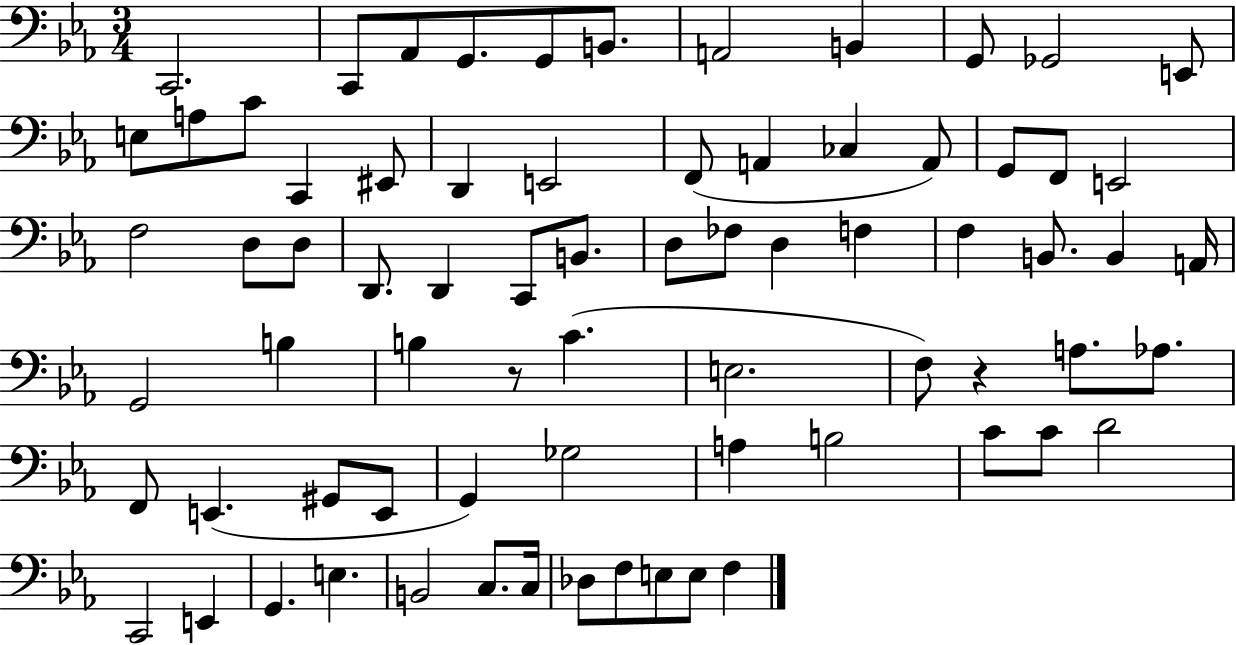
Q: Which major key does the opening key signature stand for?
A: Eb major